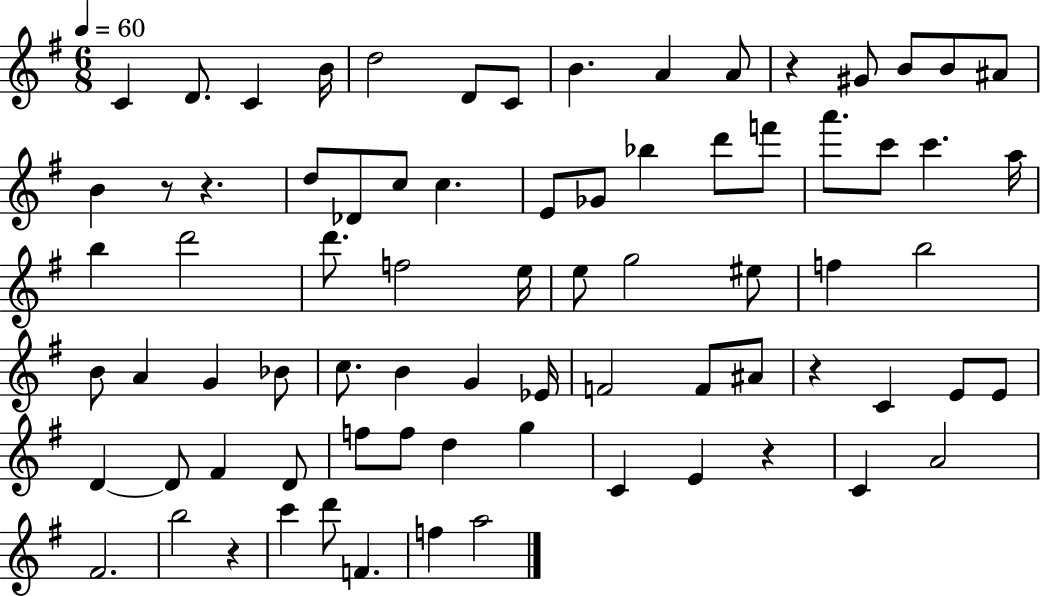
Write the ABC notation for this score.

X:1
T:
M:6/8
L:1/8
Q:1/4=60
K:G
C2 D3/2 C2 B/2 | d4 D C | B3 A2 A | z2 ^G B B ^A |
B2 z z3 | d _D c c3 | E _G _b2 d' =f' | a'3/2 c' c'3 a/2 |
b2 d'4 | d'3/2 =f4 e/2 | e g4 ^e | =f2 b4 |
B A2 G2 _B | c3/2 B2 G2 _E/2 | =F4 =F ^A | z2 C2 E E |
D2- D F2 D | =f =f d2 g2 | C2 E2 z2 | C2 A4 |
F6 | b4 z2 | c'2 d' =F3 | =f2 a4 |]